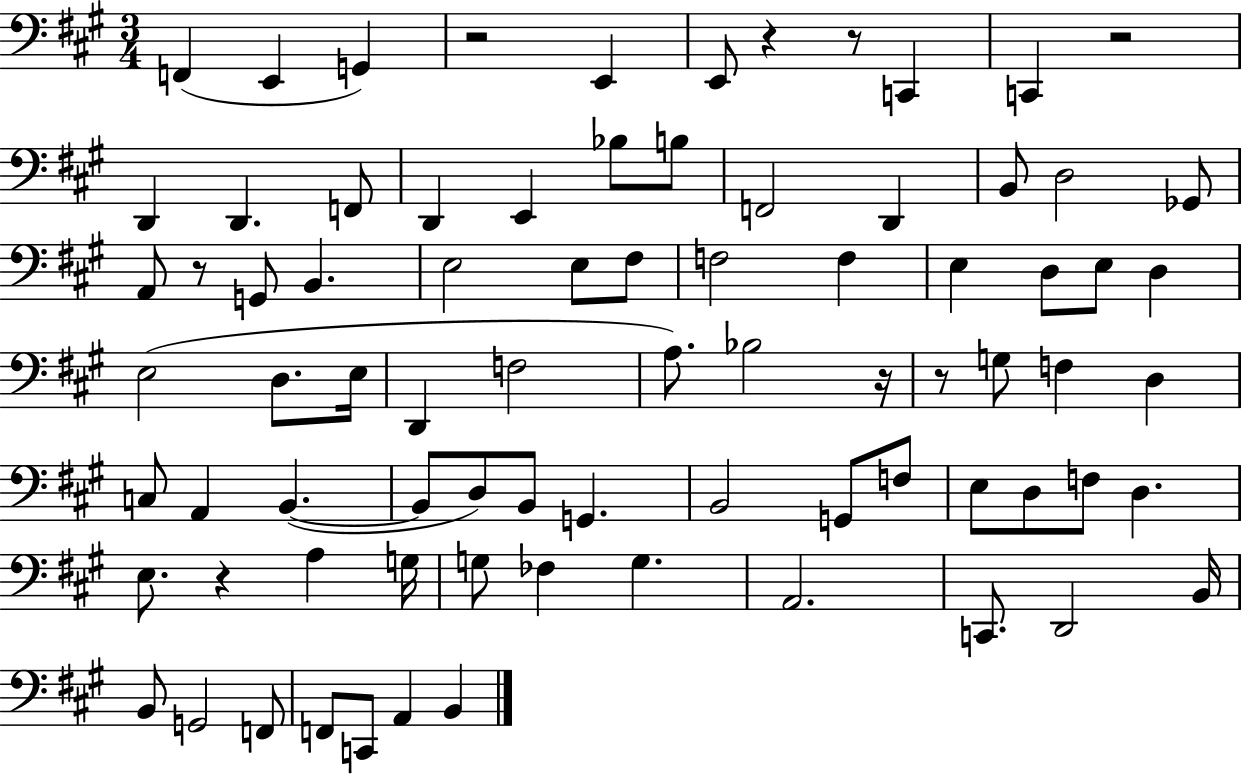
F2/q E2/q G2/q R/h E2/q E2/e R/q R/e C2/q C2/q R/h D2/q D2/q. F2/e D2/q E2/q Bb3/e B3/e F2/h D2/q B2/e D3/h Gb2/e A2/e R/e G2/e B2/q. E3/h E3/e F#3/e F3/h F3/q E3/q D3/e E3/e D3/q E3/h D3/e. E3/s D2/q F3/h A3/e. Bb3/h R/s R/e G3/e F3/q D3/q C3/e A2/q B2/q. B2/e D3/e B2/e G2/q. B2/h G2/e F3/e E3/e D3/e F3/e D3/q. E3/e. R/q A3/q G3/s G3/e Fb3/q G3/q. A2/h. C2/e. D2/h B2/s B2/e G2/h F2/e F2/e C2/e A2/q B2/q